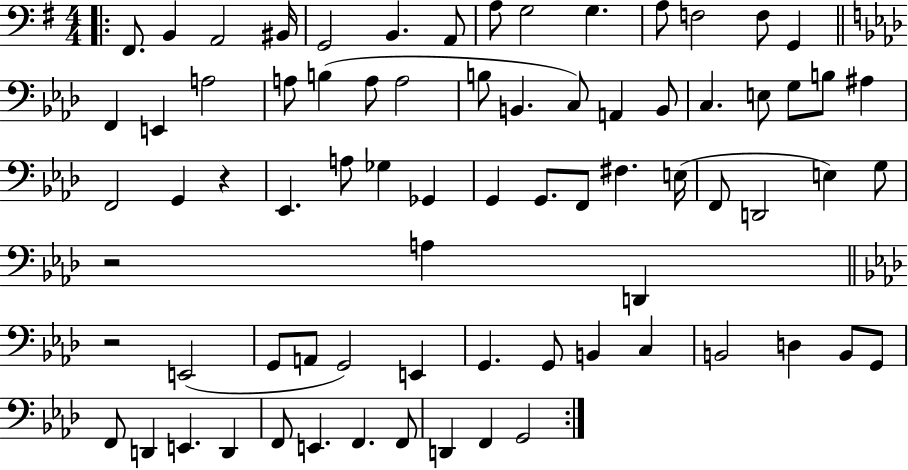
F#2/e. B2/q A2/h B#2/s G2/h B2/q. A2/e A3/e G3/h G3/q. A3/e F3/h F3/e G2/q F2/q E2/q A3/h A3/e B3/q A3/e A3/h B3/e B2/q. C3/e A2/q B2/e C3/q. E3/e G3/e B3/e A#3/q F2/h G2/q R/q Eb2/q. A3/e Gb3/q Gb2/q G2/q G2/e. F2/e F#3/q. E3/s F2/e D2/h E3/q G3/e R/h A3/q D2/q R/h E2/h G2/e A2/e G2/h E2/q G2/q. G2/e B2/q C3/q B2/h D3/q B2/e G2/e F2/e D2/q E2/q. D2/q F2/e E2/q. F2/q. F2/e D2/q F2/q G2/h